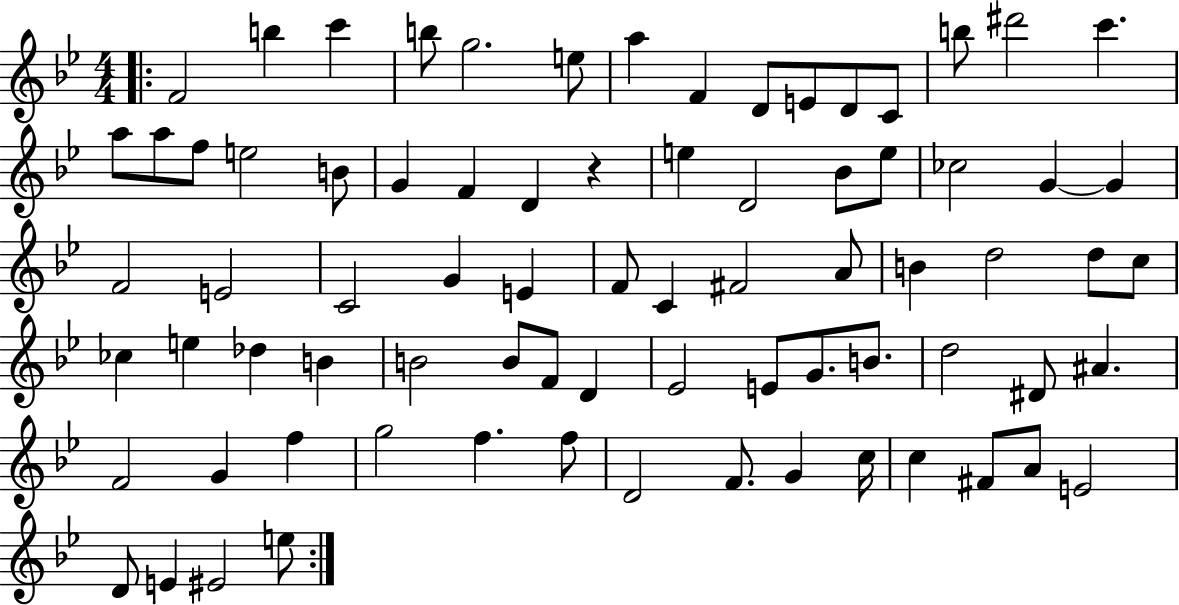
F4/h B5/q C6/q B5/e G5/h. E5/e A5/q F4/q D4/e E4/e D4/e C4/e B5/e D#6/h C6/q. A5/e A5/e F5/e E5/h B4/e G4/q F4/q D4/q R/q E5/q D4/h Bb4/e E5/e Cb5/h G4/q G4/q F4/h E4/h C4/h G4/q E4/q F4/e C4/q F#4/h A4/e B4/q D5/h D5/e C5/e Cb5/q E5/q Db5/q B4/q B4/h B4/e F4/e D4/q Eb4/h E4/e G4/e. B4/e. D5/h D#4/e A#4/q. F4/h G4/q F5/q G5/h F5/q. F5/e D4/h F4/e. G4/q C5/s C5/q F#4/e A4/e E4/h D4/e E4/q E#4/h E5/e